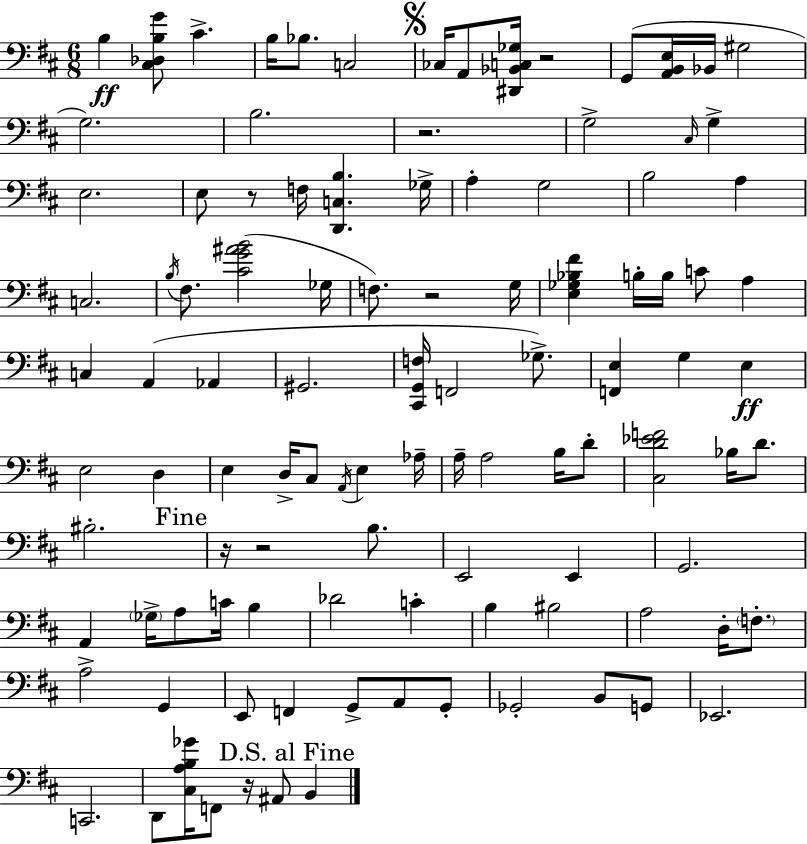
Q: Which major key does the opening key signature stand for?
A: D major